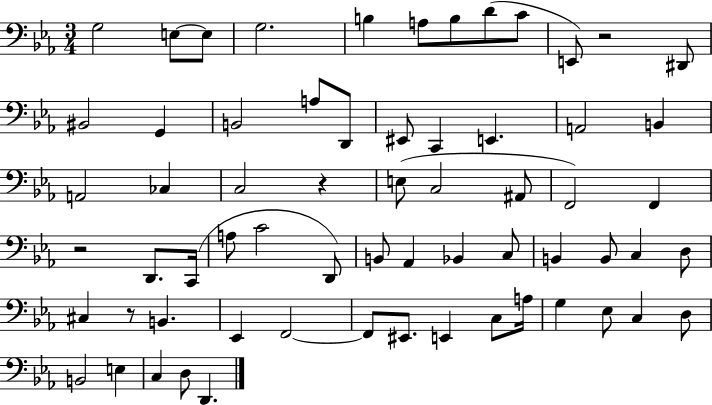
{
  \clef bass
  \numericTimeSignature
  \time 3/4
  \key ees \major
  g2 e8~ e8 | g2. | b4 a8 b8 d'8( c'8 | e,8) r2 dis,8 | \break bis,2 g,4 | b,2 a8 d,8 | eis,8 c,4 e,4. | a,2 b,4 | \break a,2 ces4 | c2 r4 | e8( c2 ais,8 | f,2) f,4 | \break r2 d,8. c,16( | a8 c'2 d,8) | b,8 aes,4 bes,4 c8 | b,4 b,8 c4 d8 | \break cis4 r8 b,4. | ees,4 f,2~ | f,8 eis,8. e,4 c8 a16 | g4 ees8 c4 d8 | \break b,2 e4 | c4 d8 d,4. | \bar "|."
}